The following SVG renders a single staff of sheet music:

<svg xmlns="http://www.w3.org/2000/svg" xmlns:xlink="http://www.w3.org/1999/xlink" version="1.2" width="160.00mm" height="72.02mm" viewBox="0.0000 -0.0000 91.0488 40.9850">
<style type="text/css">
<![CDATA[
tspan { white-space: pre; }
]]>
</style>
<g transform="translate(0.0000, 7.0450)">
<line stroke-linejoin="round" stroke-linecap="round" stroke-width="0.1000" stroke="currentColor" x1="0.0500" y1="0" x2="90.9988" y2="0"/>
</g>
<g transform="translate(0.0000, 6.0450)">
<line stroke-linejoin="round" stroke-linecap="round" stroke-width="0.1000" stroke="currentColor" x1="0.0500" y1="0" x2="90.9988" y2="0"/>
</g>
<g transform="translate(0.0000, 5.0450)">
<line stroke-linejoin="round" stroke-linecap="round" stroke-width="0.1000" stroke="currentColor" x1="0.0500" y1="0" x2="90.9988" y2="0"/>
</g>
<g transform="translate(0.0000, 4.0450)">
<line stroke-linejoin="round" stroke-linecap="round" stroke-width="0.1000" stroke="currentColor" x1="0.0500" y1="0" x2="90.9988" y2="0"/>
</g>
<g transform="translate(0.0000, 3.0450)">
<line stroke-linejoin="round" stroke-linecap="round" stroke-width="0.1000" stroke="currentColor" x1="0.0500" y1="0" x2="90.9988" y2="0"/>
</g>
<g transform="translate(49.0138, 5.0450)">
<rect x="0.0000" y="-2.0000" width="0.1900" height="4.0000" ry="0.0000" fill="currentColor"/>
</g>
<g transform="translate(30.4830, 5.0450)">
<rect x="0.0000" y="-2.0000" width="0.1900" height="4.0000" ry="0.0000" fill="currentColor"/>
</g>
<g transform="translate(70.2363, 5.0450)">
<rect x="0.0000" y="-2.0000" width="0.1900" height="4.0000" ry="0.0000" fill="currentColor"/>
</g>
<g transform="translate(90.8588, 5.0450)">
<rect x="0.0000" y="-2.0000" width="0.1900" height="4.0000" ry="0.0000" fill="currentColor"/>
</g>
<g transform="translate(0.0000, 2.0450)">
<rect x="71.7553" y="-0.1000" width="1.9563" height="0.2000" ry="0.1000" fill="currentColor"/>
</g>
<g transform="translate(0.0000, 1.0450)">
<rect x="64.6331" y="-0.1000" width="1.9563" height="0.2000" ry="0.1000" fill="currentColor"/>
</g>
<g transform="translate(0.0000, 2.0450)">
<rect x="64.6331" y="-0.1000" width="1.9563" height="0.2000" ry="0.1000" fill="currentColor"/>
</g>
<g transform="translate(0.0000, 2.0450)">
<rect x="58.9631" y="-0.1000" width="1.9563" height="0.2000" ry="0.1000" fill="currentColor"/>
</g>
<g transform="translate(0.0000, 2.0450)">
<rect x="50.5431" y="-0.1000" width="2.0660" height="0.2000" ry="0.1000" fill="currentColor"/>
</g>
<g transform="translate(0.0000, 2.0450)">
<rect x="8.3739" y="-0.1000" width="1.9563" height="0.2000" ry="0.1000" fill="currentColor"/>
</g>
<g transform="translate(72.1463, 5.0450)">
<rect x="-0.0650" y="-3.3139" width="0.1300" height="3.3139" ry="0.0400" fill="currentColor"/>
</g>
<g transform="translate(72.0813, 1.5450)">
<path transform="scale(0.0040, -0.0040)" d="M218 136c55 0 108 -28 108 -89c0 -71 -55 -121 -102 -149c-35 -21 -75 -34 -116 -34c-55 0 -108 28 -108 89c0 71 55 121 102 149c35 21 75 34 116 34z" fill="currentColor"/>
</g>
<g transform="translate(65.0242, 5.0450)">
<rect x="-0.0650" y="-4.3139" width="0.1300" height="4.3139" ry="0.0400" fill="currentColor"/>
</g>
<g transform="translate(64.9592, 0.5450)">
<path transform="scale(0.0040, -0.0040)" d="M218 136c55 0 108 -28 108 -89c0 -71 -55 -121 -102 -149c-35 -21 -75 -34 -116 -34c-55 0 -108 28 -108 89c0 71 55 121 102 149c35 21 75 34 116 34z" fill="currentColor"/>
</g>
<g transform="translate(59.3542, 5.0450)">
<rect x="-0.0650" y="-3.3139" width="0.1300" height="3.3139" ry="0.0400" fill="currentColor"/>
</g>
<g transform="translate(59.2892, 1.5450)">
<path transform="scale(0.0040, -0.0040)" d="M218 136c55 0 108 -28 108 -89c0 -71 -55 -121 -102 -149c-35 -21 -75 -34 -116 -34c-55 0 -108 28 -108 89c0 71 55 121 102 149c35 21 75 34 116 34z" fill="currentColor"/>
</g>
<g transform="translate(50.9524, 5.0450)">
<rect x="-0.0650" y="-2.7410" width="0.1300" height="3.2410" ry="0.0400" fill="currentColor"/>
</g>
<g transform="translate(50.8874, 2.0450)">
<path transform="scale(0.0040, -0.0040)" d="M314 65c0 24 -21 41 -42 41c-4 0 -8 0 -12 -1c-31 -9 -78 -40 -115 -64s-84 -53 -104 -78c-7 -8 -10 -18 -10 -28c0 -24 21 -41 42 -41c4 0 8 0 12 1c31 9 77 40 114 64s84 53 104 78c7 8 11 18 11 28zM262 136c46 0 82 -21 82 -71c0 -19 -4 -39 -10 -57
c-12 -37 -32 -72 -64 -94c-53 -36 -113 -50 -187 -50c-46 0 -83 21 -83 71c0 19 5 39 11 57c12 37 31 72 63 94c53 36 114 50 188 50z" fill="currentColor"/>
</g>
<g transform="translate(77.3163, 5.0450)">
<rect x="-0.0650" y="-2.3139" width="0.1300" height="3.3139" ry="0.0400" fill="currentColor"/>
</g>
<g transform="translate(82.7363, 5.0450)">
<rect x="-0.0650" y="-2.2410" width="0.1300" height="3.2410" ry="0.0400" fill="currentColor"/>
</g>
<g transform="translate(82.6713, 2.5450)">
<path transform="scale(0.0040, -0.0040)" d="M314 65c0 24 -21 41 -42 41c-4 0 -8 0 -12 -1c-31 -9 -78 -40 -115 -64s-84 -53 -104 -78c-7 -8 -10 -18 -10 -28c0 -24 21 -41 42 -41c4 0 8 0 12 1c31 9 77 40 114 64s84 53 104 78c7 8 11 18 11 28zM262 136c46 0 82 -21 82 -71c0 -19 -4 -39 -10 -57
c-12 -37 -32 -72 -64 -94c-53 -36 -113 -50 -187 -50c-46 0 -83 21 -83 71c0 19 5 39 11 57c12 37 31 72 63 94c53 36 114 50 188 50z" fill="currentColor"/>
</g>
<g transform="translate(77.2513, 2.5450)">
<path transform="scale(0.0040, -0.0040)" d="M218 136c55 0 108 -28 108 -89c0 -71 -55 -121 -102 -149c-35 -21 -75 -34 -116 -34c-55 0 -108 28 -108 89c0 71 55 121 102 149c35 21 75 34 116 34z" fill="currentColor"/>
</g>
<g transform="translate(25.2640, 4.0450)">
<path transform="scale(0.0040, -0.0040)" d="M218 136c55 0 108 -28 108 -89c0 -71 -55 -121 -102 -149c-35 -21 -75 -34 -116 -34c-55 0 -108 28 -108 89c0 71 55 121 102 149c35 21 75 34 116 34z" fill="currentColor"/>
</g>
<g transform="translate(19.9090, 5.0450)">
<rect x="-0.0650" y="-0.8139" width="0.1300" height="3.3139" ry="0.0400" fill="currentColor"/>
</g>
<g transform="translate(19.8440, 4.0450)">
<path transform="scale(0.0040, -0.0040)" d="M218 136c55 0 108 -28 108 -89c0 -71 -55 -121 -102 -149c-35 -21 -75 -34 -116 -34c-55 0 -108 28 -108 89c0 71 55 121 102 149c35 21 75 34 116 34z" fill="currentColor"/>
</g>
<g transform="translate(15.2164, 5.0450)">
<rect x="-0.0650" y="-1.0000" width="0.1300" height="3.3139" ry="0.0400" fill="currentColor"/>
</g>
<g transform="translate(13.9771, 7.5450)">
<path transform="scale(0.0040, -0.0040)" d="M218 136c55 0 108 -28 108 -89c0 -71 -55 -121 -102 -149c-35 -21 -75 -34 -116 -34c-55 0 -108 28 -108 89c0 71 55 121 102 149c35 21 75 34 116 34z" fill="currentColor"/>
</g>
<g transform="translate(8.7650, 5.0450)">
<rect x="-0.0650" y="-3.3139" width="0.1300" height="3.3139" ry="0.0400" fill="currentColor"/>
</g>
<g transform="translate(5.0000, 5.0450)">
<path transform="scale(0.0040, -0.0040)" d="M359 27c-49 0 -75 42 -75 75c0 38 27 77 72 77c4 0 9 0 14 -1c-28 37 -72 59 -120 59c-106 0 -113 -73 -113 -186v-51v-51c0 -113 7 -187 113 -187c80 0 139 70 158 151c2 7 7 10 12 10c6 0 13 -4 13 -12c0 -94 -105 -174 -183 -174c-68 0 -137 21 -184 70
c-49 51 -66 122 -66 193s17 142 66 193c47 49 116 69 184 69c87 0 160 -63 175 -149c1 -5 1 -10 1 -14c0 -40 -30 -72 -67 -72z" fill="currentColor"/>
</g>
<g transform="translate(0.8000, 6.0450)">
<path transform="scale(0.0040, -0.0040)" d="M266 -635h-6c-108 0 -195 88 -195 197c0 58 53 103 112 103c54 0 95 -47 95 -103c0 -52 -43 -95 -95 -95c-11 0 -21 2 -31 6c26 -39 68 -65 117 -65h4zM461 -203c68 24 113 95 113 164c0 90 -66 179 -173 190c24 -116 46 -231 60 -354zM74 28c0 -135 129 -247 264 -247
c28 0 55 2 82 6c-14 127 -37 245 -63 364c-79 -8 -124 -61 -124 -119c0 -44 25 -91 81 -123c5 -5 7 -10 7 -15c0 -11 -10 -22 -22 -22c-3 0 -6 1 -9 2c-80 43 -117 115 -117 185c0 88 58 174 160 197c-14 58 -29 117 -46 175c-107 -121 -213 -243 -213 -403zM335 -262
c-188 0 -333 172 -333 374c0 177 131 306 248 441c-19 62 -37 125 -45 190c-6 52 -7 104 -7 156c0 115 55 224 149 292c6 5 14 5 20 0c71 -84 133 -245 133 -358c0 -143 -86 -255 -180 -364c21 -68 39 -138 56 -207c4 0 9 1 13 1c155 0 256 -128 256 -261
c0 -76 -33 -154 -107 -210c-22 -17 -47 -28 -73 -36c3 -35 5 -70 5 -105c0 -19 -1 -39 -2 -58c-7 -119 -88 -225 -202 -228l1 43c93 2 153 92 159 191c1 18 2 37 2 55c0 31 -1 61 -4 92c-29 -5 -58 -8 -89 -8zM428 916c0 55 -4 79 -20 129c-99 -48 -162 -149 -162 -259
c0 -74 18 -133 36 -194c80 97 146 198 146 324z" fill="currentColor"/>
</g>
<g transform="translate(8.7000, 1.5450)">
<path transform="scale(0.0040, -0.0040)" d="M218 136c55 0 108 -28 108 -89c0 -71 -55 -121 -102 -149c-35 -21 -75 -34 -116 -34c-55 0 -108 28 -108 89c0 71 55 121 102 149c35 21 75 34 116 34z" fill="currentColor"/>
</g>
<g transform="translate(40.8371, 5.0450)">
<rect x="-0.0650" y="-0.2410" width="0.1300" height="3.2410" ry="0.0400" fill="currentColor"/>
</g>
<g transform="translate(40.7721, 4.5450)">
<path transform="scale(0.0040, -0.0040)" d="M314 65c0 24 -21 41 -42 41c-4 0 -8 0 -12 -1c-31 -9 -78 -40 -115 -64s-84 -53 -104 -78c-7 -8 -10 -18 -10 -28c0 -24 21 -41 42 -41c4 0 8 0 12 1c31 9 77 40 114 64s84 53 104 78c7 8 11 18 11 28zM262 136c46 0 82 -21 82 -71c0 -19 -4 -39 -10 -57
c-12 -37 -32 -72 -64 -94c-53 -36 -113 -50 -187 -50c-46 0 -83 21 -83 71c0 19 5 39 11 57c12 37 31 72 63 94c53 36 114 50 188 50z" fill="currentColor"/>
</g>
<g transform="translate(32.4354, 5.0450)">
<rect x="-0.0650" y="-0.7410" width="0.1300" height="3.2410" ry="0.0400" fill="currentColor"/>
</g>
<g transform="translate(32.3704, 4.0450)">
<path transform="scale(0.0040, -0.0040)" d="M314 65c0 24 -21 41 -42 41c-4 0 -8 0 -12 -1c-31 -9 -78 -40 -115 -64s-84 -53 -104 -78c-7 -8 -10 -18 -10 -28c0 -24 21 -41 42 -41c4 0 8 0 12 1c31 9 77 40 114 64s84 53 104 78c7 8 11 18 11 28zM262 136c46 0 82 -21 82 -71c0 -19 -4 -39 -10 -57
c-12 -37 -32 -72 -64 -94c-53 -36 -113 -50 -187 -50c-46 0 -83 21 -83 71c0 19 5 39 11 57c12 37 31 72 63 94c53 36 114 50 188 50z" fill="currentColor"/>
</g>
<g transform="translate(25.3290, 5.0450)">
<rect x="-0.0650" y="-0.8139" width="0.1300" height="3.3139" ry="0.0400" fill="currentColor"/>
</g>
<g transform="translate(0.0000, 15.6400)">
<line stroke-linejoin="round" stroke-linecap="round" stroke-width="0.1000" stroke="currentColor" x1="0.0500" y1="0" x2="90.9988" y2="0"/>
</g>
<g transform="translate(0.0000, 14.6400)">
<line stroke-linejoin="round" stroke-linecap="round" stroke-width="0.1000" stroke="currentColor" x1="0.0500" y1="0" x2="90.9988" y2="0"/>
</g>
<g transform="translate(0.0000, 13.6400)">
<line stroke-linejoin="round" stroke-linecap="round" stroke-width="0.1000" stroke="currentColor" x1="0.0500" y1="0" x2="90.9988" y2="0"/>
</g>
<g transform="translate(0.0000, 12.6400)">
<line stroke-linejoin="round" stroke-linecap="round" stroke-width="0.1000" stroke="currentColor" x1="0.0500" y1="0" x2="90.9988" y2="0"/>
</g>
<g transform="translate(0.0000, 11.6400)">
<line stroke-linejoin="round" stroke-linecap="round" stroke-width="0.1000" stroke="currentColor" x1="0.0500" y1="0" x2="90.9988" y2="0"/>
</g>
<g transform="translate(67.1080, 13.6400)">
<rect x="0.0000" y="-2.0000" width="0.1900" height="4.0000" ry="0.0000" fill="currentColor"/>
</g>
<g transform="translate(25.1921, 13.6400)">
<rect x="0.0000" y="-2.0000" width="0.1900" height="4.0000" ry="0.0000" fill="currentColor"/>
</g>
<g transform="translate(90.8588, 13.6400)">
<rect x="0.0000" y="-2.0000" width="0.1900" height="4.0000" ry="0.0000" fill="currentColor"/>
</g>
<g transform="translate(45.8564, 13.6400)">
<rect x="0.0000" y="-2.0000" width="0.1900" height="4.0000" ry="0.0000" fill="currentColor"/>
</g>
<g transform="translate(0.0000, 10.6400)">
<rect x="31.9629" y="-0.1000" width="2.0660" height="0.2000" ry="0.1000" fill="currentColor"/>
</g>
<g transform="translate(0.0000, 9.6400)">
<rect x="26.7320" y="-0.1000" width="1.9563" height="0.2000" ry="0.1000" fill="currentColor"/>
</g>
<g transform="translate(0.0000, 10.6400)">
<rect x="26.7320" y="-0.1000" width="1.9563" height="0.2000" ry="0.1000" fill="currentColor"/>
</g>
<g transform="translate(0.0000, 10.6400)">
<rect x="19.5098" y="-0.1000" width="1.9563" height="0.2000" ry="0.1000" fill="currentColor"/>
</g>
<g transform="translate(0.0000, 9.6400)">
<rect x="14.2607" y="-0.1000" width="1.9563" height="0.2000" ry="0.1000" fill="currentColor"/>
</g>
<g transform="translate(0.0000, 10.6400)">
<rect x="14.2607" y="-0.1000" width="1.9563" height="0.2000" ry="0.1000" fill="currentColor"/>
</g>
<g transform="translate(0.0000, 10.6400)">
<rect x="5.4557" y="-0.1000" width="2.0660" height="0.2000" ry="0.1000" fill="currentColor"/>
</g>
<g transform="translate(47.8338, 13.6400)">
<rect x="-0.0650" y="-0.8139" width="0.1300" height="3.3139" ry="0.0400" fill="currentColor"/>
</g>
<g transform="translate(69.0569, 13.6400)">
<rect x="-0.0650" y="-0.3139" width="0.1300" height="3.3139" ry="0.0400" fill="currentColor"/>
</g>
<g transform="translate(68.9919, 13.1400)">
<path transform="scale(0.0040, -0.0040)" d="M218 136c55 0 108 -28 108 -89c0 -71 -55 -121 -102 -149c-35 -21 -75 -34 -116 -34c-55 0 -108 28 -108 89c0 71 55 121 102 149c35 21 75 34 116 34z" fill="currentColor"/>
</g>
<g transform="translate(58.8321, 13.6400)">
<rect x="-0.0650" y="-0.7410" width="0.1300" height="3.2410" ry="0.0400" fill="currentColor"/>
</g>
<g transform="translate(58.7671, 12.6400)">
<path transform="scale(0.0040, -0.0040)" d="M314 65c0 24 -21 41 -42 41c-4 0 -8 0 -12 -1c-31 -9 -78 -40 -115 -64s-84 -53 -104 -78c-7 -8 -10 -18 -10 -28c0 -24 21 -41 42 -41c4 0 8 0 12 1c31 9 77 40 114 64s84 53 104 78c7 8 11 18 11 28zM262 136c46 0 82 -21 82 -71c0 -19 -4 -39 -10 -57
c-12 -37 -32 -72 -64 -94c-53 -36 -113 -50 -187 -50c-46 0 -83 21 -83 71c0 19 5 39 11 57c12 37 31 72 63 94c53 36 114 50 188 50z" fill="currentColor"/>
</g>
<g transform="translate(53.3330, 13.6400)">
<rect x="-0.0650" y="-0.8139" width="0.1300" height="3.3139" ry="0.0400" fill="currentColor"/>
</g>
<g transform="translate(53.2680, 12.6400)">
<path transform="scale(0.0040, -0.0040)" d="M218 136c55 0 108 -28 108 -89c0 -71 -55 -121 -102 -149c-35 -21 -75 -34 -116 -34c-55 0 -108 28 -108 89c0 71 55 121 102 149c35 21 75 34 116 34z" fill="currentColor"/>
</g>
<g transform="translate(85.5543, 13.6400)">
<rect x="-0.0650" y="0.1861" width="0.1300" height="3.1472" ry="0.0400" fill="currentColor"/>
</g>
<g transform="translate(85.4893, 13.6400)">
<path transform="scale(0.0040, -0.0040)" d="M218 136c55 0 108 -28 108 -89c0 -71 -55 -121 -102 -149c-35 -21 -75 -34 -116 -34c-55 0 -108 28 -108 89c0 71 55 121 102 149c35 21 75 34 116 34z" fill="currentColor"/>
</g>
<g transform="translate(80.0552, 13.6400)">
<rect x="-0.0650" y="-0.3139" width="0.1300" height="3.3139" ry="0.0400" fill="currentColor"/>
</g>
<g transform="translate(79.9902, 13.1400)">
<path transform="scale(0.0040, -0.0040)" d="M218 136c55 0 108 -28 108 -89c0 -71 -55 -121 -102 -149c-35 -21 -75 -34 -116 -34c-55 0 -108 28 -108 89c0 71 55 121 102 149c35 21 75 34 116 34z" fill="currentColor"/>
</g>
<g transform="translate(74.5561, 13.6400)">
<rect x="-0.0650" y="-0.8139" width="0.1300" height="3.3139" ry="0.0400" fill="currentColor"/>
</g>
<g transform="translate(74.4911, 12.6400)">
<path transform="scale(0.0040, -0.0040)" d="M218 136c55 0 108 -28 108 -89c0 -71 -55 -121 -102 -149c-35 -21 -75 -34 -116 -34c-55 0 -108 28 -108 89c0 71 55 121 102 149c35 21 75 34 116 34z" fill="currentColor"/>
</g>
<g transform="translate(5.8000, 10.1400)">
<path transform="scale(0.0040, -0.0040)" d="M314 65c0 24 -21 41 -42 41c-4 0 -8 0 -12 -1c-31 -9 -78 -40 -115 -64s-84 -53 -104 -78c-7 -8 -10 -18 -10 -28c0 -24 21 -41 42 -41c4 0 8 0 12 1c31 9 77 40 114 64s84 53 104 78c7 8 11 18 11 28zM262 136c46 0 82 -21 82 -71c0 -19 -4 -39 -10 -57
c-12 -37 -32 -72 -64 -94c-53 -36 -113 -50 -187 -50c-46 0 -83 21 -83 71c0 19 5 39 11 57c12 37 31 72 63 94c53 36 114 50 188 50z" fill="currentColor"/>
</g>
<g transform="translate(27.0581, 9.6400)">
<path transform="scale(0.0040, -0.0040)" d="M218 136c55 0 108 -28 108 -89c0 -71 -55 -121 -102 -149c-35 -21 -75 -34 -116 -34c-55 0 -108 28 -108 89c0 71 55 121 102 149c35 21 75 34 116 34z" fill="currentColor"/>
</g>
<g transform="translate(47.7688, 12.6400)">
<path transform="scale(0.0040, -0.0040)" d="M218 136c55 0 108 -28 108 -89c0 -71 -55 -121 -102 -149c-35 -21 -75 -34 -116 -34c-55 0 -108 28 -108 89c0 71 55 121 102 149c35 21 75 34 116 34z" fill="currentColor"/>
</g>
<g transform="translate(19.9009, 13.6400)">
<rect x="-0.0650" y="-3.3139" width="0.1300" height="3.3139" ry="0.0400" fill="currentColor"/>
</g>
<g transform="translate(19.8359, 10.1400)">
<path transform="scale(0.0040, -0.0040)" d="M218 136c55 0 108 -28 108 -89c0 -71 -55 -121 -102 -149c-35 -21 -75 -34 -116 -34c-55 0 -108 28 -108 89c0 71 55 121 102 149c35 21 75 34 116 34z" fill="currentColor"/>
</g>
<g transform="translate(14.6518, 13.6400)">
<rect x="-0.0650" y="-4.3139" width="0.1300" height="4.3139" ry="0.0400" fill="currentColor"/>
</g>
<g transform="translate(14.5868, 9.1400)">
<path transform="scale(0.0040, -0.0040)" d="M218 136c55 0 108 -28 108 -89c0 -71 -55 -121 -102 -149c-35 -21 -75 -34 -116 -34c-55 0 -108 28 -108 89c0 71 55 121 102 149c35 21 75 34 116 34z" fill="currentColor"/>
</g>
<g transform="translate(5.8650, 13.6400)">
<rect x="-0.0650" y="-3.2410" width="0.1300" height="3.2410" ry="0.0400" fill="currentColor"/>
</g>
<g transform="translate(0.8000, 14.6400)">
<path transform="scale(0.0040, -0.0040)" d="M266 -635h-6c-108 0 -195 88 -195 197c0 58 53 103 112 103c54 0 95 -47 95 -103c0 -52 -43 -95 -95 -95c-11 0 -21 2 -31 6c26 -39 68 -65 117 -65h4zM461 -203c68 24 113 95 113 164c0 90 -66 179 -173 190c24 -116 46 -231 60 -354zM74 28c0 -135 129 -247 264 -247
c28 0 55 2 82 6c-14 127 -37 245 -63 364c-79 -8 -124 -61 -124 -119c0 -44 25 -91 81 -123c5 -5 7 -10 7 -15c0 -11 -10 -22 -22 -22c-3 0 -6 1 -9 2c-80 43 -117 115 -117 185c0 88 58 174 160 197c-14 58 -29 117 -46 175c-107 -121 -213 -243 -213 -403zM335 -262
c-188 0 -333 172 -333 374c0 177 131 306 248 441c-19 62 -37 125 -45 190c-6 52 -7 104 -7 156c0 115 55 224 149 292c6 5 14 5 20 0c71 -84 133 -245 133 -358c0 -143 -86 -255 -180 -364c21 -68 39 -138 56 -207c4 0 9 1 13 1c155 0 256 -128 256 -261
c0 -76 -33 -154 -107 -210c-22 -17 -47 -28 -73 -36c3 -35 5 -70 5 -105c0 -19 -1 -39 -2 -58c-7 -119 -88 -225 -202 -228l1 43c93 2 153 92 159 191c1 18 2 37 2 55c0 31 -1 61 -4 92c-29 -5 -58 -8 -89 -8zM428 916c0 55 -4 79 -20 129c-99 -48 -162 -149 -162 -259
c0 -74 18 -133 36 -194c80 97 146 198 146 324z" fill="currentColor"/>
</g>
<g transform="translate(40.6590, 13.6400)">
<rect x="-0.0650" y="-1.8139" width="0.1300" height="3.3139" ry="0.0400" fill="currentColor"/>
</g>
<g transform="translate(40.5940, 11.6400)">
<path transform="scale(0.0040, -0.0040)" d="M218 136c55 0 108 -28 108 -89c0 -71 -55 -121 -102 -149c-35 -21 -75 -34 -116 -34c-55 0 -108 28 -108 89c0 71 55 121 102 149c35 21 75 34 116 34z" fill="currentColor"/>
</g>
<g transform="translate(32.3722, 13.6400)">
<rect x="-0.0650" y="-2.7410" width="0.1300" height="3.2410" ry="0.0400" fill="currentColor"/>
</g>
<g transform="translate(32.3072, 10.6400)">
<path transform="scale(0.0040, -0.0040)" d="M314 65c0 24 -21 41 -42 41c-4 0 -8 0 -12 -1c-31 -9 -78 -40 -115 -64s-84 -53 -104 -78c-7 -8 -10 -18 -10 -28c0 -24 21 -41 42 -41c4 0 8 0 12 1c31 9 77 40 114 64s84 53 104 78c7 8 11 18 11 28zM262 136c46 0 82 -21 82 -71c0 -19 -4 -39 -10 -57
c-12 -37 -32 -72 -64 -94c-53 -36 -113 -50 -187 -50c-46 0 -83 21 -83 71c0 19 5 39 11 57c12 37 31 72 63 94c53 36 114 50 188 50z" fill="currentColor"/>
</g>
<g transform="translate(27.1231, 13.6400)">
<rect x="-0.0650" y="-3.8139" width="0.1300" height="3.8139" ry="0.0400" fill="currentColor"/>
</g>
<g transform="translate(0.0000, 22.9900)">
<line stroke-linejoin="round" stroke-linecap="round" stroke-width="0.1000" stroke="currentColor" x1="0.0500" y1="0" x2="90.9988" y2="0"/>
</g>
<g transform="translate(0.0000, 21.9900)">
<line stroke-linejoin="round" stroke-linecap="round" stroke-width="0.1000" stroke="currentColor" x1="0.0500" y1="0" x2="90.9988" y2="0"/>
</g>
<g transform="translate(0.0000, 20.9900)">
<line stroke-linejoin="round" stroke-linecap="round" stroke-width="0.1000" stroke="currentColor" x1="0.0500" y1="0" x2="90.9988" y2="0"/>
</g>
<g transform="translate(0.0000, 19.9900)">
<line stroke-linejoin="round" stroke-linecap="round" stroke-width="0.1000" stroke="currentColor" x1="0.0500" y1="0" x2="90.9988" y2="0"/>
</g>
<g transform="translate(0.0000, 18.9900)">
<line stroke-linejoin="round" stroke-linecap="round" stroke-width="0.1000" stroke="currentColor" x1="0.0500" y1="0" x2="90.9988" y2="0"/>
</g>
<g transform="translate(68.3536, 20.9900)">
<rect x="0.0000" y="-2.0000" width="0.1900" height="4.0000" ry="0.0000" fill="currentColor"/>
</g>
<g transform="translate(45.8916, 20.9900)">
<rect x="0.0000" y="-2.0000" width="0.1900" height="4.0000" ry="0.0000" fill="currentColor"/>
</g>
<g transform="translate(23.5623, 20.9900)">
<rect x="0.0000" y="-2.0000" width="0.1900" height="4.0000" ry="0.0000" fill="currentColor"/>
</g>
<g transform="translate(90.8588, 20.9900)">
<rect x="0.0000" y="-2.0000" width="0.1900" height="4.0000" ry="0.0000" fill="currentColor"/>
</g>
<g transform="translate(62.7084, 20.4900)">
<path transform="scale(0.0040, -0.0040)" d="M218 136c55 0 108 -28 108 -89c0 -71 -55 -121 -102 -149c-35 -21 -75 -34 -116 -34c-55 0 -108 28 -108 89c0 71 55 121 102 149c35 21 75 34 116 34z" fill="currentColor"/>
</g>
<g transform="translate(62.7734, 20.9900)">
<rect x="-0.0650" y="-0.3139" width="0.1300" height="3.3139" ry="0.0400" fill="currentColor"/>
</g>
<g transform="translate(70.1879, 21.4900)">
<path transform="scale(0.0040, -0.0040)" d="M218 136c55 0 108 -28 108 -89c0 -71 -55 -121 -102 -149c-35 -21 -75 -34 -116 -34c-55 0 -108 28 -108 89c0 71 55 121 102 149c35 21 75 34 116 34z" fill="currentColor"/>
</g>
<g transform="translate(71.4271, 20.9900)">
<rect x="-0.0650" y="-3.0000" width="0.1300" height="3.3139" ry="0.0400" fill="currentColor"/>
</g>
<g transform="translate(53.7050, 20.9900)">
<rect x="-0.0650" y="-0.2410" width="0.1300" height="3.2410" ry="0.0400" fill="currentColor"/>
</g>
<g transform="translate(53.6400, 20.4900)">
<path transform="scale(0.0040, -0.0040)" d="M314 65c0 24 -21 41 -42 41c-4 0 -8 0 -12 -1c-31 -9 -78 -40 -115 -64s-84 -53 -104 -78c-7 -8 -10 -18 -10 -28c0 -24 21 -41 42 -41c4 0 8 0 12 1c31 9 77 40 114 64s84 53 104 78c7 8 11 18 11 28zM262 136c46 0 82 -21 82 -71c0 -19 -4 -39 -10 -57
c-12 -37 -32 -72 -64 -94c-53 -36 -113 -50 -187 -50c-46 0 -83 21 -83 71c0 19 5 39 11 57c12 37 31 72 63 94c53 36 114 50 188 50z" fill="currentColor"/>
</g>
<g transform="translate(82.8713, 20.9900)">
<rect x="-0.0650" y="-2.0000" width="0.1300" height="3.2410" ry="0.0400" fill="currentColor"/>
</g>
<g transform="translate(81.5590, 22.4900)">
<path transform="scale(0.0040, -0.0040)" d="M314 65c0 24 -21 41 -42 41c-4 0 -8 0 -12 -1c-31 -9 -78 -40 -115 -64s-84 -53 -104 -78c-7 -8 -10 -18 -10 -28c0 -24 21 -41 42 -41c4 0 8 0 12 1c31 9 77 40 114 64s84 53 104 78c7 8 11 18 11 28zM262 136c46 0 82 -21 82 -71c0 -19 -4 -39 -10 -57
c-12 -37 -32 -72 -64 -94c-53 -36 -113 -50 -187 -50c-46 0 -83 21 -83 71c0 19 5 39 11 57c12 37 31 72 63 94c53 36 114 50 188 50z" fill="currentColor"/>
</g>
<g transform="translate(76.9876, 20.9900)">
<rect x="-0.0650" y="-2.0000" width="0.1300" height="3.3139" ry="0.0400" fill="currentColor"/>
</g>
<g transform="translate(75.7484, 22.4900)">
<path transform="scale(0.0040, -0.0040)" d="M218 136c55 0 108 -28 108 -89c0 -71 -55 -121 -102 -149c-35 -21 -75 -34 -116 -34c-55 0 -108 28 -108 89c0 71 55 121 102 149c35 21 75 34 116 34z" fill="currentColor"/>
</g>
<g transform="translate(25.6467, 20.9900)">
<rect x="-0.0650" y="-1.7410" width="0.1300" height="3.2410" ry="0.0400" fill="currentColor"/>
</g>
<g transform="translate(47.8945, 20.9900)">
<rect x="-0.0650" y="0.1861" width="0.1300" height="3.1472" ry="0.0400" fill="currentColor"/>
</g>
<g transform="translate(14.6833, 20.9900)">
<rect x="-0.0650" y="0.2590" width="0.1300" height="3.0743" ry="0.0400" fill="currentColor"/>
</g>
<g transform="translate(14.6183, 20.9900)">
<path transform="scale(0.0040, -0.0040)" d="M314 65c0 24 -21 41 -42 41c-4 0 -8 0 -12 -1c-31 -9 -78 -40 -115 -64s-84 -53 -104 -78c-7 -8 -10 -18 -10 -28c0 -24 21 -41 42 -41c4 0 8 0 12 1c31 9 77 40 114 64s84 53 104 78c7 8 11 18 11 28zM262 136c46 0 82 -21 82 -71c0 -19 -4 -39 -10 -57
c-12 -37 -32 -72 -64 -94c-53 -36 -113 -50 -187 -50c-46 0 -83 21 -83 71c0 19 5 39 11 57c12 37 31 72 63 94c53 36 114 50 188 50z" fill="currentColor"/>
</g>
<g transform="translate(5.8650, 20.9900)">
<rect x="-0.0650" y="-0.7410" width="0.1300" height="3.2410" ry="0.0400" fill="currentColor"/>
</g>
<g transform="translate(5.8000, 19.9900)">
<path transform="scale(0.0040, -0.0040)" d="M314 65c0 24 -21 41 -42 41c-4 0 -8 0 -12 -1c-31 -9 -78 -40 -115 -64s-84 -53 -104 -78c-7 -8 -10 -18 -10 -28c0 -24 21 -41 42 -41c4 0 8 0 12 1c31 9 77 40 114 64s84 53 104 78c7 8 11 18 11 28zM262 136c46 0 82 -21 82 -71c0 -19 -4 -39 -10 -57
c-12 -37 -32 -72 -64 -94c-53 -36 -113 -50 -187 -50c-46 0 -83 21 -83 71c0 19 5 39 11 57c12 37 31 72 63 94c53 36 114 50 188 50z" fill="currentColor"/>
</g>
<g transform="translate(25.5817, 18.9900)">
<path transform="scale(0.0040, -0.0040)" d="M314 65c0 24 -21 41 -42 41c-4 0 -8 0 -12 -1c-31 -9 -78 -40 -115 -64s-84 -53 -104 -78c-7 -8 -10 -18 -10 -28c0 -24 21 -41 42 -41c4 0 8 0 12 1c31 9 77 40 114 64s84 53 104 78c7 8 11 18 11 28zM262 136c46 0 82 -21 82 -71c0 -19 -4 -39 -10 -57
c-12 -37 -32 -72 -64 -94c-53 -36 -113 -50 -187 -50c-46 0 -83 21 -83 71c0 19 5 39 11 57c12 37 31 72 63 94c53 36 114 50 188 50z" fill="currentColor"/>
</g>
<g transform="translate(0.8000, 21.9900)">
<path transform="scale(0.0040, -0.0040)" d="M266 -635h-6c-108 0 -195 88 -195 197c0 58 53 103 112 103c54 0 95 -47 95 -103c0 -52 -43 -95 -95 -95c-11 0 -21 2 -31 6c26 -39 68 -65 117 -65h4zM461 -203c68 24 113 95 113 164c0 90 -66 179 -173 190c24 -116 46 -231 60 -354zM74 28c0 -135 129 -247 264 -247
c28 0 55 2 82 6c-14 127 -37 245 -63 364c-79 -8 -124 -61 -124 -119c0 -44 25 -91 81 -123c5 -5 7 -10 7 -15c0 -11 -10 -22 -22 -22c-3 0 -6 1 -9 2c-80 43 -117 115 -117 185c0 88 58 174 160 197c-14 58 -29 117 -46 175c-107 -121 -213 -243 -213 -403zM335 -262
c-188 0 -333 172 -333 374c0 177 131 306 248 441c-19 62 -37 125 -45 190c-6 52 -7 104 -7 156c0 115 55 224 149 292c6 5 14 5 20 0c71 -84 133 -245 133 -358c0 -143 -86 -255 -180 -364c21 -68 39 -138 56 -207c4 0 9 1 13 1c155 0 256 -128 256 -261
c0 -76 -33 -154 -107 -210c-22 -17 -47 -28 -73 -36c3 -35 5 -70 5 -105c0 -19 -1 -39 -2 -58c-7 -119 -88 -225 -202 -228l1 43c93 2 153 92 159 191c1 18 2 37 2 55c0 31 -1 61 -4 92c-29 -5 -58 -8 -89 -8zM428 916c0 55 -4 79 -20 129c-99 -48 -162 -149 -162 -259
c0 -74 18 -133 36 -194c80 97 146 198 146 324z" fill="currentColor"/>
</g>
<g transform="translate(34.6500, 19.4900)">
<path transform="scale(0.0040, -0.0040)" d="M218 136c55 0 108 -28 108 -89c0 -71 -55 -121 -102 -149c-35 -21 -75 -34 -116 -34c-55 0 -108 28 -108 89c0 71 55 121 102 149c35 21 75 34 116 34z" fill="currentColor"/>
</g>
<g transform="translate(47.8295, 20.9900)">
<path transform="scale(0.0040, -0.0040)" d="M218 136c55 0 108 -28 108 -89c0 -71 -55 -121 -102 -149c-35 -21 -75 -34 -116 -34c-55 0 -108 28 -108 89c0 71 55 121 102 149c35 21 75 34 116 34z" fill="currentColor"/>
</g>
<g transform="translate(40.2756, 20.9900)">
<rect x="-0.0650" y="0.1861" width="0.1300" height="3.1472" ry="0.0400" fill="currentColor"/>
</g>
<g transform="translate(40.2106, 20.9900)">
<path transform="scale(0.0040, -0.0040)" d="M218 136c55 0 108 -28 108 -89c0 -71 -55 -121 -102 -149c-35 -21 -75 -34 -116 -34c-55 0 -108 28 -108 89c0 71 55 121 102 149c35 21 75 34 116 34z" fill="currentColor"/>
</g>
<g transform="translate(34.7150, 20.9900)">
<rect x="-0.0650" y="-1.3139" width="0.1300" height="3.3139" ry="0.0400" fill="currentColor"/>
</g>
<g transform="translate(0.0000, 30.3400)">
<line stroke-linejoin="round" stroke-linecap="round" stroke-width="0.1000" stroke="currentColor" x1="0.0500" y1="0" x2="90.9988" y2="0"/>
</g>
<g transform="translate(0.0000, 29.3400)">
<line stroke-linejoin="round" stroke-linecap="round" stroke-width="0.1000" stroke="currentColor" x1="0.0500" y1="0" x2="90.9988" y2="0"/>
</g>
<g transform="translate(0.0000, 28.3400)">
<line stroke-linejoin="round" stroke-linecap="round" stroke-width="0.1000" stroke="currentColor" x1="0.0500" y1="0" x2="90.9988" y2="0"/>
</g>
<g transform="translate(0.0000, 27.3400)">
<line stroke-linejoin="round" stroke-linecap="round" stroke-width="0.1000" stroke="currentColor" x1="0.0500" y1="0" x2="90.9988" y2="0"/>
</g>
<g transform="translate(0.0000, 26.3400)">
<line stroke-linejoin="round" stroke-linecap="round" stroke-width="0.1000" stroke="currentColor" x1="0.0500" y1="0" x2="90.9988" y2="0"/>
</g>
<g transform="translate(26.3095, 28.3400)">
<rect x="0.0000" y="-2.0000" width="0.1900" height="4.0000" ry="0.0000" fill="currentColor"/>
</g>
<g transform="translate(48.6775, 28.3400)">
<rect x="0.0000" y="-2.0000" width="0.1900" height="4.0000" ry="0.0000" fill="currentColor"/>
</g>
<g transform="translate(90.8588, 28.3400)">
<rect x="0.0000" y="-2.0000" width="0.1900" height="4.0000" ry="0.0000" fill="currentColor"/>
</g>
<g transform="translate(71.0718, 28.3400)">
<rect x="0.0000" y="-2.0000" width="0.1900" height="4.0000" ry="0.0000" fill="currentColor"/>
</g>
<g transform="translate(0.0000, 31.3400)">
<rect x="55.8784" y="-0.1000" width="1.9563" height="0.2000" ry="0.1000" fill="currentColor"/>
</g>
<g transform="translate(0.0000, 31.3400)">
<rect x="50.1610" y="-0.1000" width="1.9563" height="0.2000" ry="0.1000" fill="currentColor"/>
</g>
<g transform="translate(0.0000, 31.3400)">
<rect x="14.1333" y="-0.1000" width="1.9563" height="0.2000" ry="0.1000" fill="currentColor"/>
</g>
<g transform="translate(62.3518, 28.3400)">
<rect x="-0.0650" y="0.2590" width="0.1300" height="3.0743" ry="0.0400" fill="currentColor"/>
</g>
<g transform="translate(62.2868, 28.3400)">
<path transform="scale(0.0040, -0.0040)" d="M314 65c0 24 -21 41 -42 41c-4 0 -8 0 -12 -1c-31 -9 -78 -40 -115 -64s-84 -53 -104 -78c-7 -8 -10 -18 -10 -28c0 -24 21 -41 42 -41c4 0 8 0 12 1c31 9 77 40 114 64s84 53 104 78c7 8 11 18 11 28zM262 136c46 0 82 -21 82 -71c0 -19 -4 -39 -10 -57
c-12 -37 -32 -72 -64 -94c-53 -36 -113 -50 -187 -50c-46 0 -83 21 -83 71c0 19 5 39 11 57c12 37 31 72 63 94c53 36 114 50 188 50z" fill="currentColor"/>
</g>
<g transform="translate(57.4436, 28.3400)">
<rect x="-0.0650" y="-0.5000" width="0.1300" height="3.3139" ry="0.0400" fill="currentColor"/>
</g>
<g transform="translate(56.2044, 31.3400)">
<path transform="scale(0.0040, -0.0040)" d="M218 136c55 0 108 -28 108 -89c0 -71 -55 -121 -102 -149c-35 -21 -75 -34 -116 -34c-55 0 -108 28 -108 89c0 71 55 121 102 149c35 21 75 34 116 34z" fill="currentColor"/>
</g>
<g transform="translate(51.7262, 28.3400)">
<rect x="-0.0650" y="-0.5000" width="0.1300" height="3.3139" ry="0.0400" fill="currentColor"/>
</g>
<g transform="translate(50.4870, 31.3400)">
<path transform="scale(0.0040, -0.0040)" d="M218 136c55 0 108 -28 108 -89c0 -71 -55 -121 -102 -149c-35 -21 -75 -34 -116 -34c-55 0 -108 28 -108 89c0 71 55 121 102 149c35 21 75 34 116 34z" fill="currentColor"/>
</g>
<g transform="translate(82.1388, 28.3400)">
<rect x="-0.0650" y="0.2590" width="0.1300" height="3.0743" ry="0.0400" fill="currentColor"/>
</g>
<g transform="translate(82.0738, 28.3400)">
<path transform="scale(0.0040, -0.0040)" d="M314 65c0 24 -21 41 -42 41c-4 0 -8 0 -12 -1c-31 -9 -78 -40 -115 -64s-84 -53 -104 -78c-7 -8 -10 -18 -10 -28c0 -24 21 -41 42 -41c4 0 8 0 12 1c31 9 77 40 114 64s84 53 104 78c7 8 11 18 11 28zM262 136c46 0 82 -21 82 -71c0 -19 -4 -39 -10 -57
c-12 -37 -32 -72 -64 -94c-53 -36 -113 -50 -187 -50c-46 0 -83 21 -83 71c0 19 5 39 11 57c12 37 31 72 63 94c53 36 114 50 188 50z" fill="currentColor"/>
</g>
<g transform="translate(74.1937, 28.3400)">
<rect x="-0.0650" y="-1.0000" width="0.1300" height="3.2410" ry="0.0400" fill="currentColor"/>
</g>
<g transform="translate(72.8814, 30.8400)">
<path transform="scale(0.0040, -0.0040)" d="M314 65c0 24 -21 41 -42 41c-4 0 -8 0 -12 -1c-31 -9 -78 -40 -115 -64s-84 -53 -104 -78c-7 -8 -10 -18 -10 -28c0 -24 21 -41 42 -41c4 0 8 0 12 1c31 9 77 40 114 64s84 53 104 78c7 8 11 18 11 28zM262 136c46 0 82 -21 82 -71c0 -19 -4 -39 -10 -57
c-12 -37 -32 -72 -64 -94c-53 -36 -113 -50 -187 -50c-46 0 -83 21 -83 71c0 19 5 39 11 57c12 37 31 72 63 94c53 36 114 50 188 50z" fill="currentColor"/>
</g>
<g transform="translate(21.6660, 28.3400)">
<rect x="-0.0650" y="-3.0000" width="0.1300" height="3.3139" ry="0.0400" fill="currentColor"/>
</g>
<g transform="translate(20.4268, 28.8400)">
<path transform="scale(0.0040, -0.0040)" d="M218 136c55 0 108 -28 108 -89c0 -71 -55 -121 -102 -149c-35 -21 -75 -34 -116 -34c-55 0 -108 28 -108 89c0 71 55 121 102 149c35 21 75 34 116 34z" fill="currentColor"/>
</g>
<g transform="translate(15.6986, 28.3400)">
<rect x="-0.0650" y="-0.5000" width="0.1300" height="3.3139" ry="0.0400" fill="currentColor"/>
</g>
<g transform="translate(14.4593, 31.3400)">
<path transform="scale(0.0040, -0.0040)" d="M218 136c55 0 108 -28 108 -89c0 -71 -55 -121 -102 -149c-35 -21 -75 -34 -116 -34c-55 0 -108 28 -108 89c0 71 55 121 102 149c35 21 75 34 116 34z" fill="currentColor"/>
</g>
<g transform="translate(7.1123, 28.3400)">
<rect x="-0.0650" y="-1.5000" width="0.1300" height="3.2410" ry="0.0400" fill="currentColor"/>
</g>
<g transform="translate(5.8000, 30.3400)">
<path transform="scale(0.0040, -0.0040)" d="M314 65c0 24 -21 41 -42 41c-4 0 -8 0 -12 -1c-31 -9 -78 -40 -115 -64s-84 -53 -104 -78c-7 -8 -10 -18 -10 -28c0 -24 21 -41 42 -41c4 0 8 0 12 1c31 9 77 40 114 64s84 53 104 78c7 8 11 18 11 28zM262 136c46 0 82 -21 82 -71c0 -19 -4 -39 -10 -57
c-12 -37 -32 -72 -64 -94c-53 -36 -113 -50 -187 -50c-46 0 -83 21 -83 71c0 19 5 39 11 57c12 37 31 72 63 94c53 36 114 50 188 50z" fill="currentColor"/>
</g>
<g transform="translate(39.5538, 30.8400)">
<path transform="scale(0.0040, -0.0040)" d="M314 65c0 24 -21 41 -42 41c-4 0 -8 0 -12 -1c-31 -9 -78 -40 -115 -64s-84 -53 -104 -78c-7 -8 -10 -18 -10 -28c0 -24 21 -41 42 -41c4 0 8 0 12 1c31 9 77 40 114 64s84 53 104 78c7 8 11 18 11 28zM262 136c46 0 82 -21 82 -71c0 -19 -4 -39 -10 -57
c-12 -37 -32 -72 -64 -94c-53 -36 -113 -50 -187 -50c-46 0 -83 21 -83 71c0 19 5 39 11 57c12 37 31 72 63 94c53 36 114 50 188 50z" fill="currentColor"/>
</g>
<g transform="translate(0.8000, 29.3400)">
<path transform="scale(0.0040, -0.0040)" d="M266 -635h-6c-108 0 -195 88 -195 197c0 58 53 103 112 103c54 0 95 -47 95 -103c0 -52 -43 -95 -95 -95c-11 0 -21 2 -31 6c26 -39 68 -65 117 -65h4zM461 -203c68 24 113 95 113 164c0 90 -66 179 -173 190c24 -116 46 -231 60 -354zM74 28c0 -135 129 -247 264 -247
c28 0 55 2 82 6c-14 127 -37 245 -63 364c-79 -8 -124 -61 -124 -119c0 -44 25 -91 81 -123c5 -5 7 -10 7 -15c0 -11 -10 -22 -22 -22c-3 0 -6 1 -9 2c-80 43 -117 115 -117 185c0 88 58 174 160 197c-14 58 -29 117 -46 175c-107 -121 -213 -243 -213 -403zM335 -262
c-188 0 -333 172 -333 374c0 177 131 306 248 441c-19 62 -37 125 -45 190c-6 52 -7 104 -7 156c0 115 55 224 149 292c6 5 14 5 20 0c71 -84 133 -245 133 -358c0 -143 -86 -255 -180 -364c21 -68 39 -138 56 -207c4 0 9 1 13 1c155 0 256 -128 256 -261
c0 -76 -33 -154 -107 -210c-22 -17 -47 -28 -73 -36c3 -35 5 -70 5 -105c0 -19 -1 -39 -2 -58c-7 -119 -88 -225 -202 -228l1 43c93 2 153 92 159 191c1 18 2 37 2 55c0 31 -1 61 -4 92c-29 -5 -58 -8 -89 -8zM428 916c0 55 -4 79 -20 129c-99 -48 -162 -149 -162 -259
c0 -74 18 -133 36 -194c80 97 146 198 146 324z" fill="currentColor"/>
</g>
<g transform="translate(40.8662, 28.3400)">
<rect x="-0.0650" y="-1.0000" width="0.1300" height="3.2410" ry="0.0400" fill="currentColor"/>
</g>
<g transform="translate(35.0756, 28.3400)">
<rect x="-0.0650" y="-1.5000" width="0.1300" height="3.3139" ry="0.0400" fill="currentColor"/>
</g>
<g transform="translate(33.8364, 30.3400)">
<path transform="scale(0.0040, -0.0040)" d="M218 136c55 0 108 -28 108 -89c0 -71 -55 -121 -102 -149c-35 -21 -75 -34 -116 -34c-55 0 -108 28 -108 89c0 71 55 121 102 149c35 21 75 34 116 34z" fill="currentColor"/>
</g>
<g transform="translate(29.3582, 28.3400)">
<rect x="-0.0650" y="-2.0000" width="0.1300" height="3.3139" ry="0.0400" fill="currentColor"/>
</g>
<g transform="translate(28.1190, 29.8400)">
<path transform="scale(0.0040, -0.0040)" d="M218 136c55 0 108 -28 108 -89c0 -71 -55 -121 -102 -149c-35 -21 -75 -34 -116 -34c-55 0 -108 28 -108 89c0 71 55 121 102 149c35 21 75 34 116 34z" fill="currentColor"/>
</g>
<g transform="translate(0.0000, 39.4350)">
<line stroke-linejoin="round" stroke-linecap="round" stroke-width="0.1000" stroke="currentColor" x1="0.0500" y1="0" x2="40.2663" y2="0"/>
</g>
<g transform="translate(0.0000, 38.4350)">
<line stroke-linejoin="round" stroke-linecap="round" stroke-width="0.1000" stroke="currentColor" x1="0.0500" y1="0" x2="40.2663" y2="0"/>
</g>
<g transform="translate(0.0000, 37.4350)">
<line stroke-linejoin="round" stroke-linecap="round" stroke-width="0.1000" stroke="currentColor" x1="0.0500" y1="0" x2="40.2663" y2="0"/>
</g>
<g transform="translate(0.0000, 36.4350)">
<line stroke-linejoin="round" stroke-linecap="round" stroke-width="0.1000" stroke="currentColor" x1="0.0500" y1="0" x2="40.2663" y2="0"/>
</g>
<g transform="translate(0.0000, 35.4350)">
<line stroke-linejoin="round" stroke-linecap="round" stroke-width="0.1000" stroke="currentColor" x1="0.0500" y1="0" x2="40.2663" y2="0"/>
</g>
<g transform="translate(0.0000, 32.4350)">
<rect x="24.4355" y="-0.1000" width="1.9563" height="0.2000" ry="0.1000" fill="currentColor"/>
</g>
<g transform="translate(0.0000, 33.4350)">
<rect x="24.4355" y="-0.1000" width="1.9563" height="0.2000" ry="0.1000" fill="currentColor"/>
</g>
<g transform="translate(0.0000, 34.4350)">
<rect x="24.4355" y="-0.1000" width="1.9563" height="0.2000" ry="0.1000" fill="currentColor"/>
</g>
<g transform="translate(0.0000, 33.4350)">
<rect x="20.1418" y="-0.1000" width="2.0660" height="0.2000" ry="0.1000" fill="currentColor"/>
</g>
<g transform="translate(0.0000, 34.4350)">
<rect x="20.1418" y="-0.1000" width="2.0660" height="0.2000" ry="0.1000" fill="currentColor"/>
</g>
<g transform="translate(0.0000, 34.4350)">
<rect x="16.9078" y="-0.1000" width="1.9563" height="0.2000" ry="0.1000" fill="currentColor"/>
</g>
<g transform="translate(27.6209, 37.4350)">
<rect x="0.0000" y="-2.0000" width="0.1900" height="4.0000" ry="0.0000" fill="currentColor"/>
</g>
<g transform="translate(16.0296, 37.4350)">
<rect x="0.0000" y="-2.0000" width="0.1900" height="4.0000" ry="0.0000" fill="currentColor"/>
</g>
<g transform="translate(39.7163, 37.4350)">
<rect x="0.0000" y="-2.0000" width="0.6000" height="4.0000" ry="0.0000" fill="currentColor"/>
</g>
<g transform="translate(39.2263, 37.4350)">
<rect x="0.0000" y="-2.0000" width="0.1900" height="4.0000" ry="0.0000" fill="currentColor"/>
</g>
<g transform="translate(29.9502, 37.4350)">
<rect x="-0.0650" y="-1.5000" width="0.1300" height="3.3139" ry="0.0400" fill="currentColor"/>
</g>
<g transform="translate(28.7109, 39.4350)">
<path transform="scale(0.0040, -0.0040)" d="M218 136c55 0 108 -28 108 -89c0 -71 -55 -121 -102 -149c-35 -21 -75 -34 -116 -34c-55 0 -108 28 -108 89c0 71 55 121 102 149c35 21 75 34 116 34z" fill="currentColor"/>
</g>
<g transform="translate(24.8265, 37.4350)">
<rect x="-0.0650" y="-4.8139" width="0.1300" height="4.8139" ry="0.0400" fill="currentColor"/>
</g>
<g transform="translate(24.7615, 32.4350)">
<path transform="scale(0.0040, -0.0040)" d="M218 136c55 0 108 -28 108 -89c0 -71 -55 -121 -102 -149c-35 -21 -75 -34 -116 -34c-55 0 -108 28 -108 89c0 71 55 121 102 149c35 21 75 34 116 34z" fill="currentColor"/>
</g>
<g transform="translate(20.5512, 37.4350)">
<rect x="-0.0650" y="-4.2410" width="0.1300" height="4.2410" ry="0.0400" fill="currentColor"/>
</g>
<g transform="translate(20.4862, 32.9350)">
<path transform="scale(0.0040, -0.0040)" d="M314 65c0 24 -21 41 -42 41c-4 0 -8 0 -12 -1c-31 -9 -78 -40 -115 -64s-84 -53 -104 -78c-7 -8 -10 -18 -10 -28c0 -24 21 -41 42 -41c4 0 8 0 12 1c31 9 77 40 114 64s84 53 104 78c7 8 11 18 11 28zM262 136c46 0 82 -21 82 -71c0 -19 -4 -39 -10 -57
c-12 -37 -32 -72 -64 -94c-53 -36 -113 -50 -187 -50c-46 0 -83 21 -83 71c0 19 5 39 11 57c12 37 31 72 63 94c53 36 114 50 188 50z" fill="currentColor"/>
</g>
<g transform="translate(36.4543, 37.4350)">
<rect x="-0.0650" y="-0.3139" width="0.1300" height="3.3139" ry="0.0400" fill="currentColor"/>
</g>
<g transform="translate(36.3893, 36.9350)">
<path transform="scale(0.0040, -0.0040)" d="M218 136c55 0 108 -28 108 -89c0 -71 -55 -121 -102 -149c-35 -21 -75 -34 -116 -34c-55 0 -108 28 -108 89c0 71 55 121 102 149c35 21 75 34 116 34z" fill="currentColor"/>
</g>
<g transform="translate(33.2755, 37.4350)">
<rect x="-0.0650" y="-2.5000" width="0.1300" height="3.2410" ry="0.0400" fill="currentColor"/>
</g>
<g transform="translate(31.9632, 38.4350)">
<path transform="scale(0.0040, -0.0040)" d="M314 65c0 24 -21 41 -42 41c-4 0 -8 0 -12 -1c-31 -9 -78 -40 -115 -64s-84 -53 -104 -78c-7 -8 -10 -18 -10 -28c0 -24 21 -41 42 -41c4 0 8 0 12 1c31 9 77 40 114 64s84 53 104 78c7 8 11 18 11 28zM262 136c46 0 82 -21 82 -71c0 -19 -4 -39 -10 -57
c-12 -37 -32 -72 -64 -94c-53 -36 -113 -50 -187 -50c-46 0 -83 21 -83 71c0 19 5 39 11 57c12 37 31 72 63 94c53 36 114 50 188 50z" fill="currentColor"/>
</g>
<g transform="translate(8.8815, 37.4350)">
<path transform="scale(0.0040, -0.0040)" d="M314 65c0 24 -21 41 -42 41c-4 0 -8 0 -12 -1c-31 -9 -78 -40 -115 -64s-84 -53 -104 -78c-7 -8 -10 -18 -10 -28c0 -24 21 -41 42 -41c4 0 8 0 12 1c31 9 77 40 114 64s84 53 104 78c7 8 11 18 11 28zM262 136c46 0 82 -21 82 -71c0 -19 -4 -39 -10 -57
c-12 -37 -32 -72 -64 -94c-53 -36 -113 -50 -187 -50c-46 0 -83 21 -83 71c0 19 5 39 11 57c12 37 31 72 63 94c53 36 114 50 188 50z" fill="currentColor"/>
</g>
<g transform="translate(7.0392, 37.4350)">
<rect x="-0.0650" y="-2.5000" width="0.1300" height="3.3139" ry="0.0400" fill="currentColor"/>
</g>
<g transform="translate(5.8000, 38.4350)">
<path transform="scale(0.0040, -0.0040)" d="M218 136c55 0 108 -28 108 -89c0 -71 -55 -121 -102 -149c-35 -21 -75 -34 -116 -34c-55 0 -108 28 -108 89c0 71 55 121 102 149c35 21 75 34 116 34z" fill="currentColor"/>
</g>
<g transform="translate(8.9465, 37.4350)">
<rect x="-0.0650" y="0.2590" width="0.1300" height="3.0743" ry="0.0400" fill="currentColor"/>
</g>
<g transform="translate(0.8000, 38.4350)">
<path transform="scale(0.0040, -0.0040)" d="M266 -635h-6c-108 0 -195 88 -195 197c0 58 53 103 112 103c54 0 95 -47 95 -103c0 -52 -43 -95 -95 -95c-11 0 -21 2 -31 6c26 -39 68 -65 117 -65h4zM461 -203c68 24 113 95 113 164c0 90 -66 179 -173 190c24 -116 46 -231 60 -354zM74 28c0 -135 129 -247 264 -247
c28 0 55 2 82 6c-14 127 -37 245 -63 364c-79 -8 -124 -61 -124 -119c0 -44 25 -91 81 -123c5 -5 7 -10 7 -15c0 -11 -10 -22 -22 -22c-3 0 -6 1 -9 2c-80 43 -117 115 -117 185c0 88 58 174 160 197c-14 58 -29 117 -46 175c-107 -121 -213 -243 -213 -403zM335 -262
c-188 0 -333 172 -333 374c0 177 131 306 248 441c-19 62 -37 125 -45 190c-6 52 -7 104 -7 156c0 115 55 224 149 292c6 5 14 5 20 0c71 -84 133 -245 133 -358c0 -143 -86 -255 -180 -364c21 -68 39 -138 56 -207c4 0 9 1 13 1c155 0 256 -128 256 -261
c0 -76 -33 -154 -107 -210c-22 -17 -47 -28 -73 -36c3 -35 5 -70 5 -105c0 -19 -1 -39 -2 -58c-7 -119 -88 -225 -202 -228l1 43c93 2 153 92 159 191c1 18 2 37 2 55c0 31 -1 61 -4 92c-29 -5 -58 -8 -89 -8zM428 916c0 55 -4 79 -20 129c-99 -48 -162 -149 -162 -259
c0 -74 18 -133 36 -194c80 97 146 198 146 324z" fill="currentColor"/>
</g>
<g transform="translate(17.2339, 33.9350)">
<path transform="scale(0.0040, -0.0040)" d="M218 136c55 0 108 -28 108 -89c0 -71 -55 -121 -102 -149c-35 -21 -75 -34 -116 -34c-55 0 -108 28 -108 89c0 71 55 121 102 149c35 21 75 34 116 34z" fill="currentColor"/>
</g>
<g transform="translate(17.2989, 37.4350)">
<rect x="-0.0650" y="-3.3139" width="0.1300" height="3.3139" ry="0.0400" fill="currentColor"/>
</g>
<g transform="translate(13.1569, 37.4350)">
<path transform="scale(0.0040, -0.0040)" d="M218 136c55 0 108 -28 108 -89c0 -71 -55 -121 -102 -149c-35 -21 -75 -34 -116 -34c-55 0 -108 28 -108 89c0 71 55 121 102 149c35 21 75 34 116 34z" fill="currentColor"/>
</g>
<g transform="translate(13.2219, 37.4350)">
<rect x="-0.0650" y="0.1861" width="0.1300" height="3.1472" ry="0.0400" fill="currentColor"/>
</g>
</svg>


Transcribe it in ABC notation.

X:1
T:
M:C
L:1/8
K:C
b2 D2 d2 d2 | d4 c4 | a4 b2 d'2 | b2 g2 g4 |
b4 d'2 b2 | c'2 a4 f2 | d2 d2 d4 | c2 d2 c2 B2 |
d4 B4 | f4 e2 B2 | B2 c4 c2 | A2 F2 F4 |
E4 C2 A2 | F2 E2 D4 | C2 C2 B4 | D4 B4 |
G2 B4 B2 | b2 d'4 e'2 | E2 G4 c2 |]